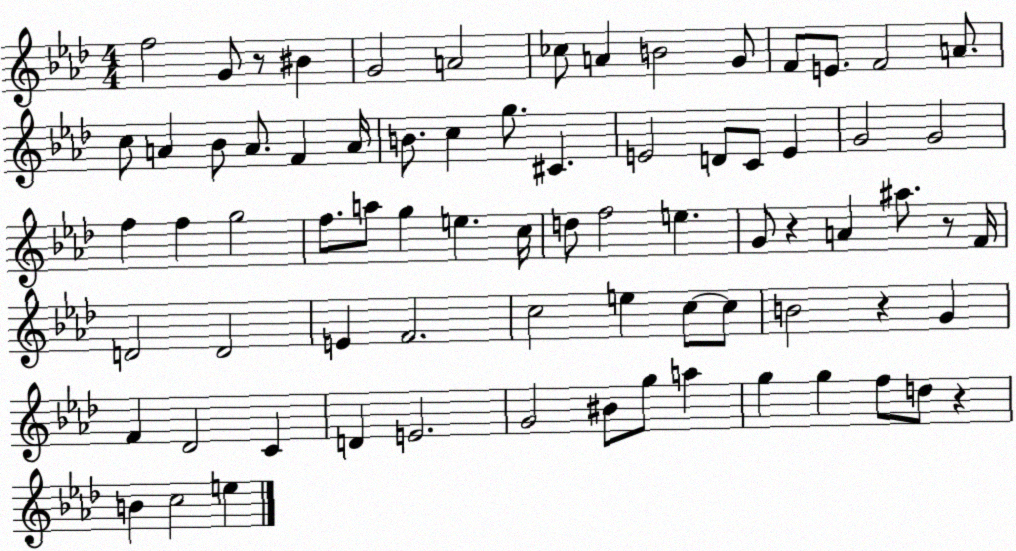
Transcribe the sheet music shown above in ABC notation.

X:1
T:
M:4/4
L:1/8
K:Ab
f4 G z ^B2 | G4 =A4 | _c =A2 =B4 G | F =E3/2 F4 =A3/2 |
c =A2 B =A3/2 F2 =A/2 | =B3/2 c2 g3/2 ^C3 | =E4 =D C =E2 | G4 G4 |
f2 f2 g4 | f3/2 =a g2 =e3 c/2 | =d f4 =e3 | G z2 =A2 ^a3/2 z F/2 |
=D4 =D4 | =E2 F6 | c4 =e2 c- c | =B4 z2 G2 |
F2 D4 C2 | =D2 =E6 | G4 ^B g =a2 | g2 g2 f =d z2 |
=B2 c4 =e2 |]